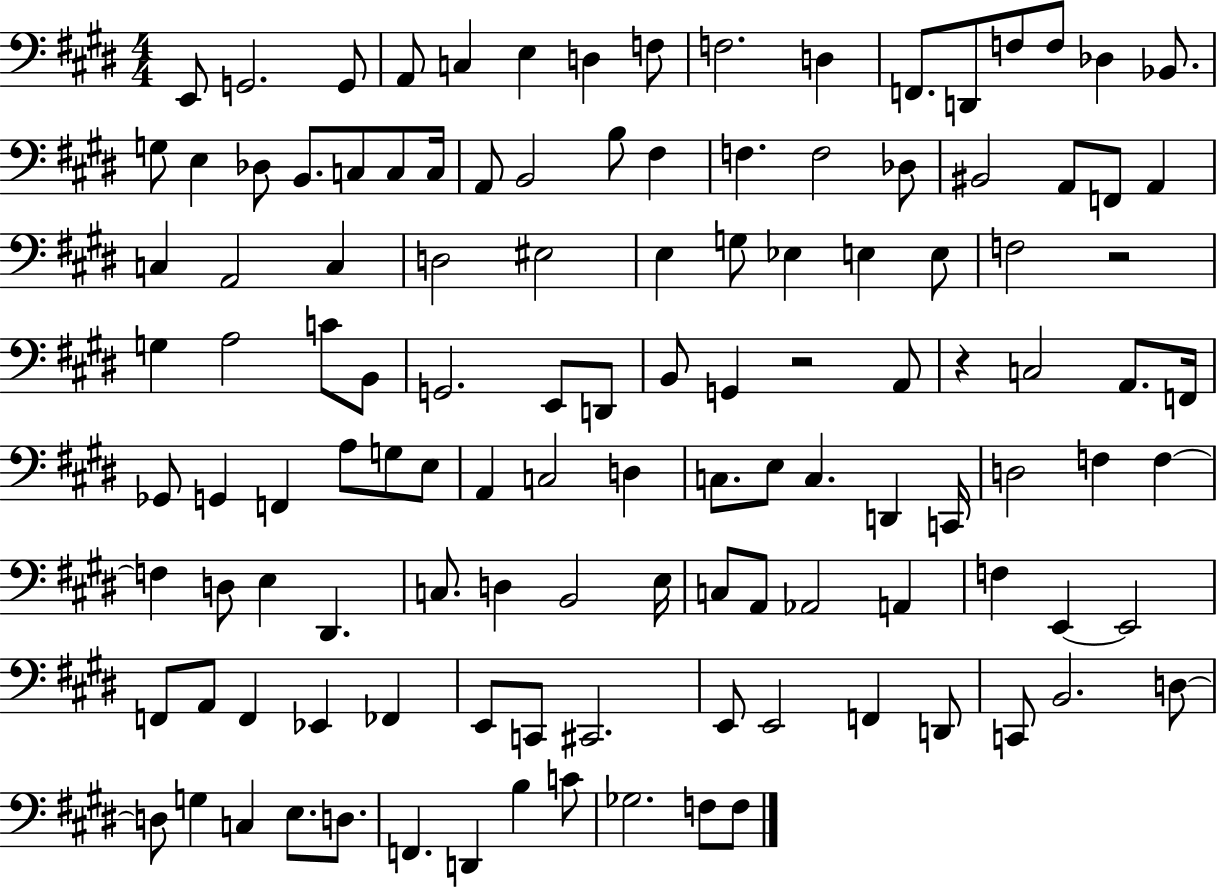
E2/e G2/h. G2/e A2/e C3/q E3/q D3/q F3/e F3/h. D3/q F2/e. D2/e F3/e F3/e Db3/q Bb2/e. G3/e E3/q Db3/e B2/e. C3/e C3/e C3/s A2/e B2/h B3/e F#3/q F3/q. F3/h Db3/e B#2/h A2/e F2/e A2/q C3/q A2/h C3/q D3/h E#3/h E3/q G3/e Eb3/q E3/q E3/e F3/h R/h G3/q A3/h C4/e B2/e G2/h. E2/e D2/e B2/e G2/q R/h A2/e R/q C3/h A2/e. F2/s Gb2/e G2/q F2/q A3/e G3/e E3/e A2/q C3/h D3/q C3/e. E3/e C3/q. D2/q C2/s D3/h F3/q F3/q F3/q D3/e E3/q D#2/q. C3/e. D3/q B2/h E3/s C3/e A2/e Ab2/h A2/q F3/q E2/q E2/h F2/e A2/e F2/q Eb2/q Fb2/q E2/e C2/e C#2/h. E2/e E2/h F2/q D2/e C2/e B2/h. D3/e D3/e G3/q C3/q E3/e. D3/e. F2/q. D2/q B3/q C4/e Gb3/h. F3/e F3/e